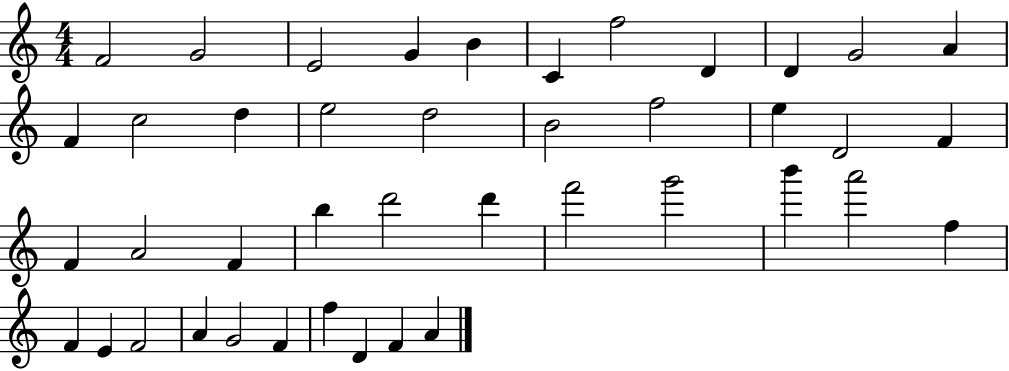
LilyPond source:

{
  \clef treble
  \numericTimeSignature
  \time 4/4
  \key c \major
  f'2 g'2 | e'2 g'4 b'4 | c'4 f''2 d'4 | d'4 g'2 a'4 | \break f'4 c''2 d''4 | e''2 d''2 | b'2 f''2 | e''4 d'2 f'4 | \break f'4 a'2 f'4 | b''4 d'''2 d'''4 | f'''2 g'''2 | b'''4 a'''2 f''4 | \break f'4 e'4 f'2 | a'4 g'2 f'4 | f''4 d'4 f'4 a'4 | \bar "|."
}